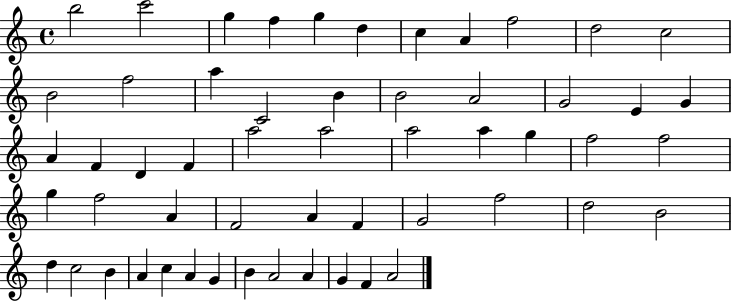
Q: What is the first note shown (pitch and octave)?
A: B5